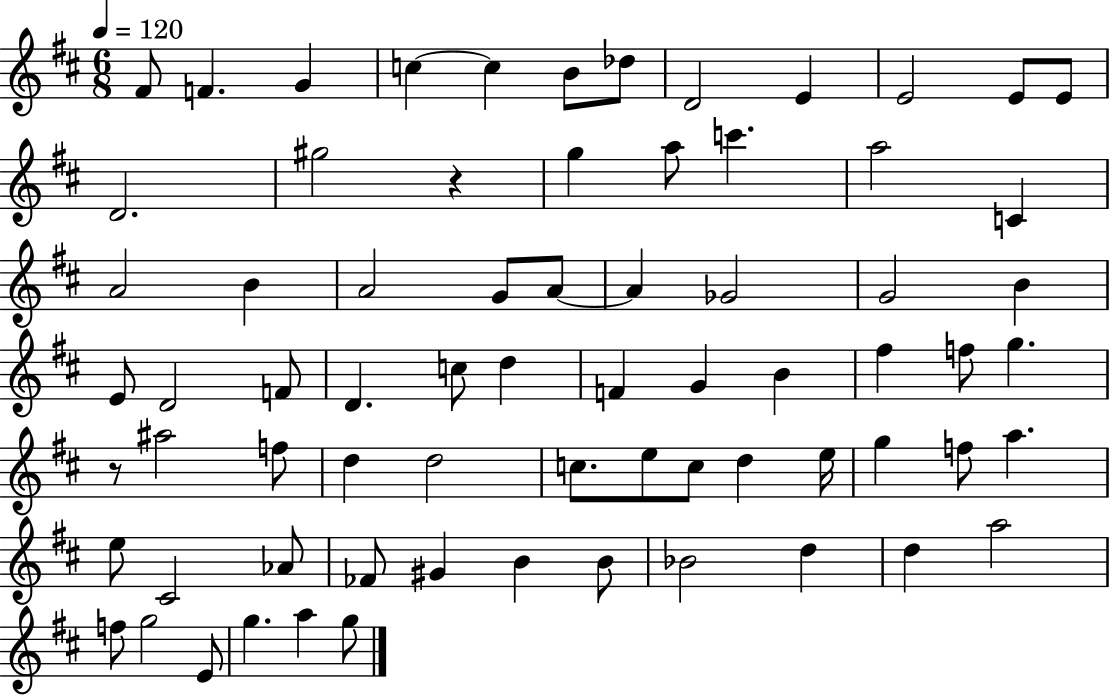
F#4/e F4/q. G4/q C5/q C5/q B4/e Db5/e D4/h E4/q E4/h E4/e E4/e D4/h. G#5/h R/q G5/q A5/e C6/q. A5/h C4/q A4/h B4/q A4/h G4/e A4/e A4/q Gb4/h G4/h B4/q E4/e D4/h F4/e D4/q. C5/e D5/q F4/q G4/q B4/q F#5/q F5/e G5/q. R/e A#5/h F5/e D5/q D5/h C5/e. E5/e C5/e D5/q E5/s G5/q F5/e A5/q. E5/e C#4/h Ab4/e Fb4/e G#4/q B4/q B4/e Bb4/h D5/q D5/q A5/h F5/e G5/h E4/e G5/q. A5/q G5/e